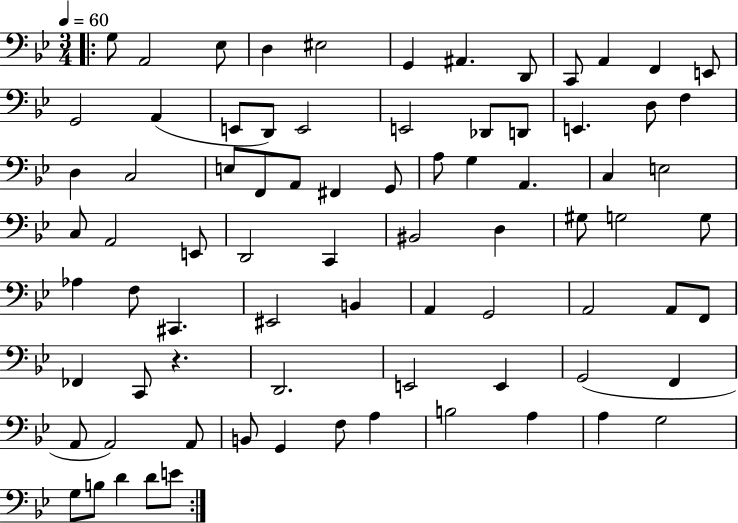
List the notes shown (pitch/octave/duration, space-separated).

G3/e A2/h Eb3/e D3/q E#3/h G2/q A#2/q. D2/e C2/e A2/q F2/q E2/e G2/h A2/q E2/e D2/e E2/h E2/h Db2/e D2/e E2/q. D3/e F3/q D3/q C3/h E3/e F2/e A2/e F#2/q G2/e A3/e G3/q A2/q. C3/q E3/h C3/e A2/h E2/e D2/h C2/q B#2/h D3/q G#3/e G3/h G3/e Ab3/q F3/e C#2/q. E#2/h B2/q A2/q G2/h A2/h A2/e F2/e Fb2/q C2/e R/q. D2/h. E2/h E2/q G2/h F2/q A2/e A2/h A2/e B2/e G2/q F3/e A3/q B3/h A3/q A3/q G3/h G3/e B3/e D4/q D4/e E4/e